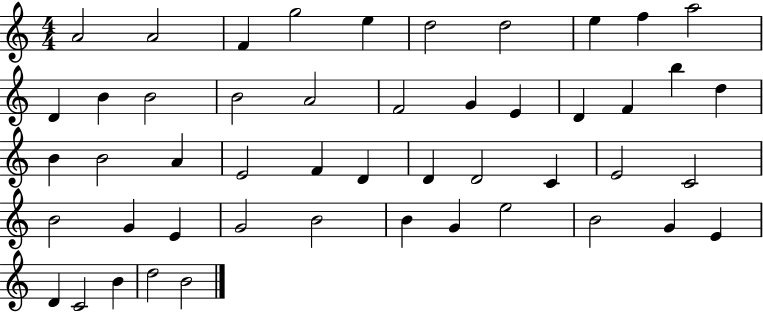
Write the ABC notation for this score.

X:1
T:
M:4/4
L:1/8
K:C
A4 A4 | F2 g4 e2 | d4 d4 | e2 f2 a4 |
D2 B2 B4 | B4 A4 | F4 G2 E2 | D2 F2 b2 d2 |
B2 B4 A2 | E4 F2 D2 | D2 D4 C2 | E4 C4 |
B4 G2 E2 | G4 B4 | B2 G2 e4 | B4 G2 E2 |
D2 C4 B2 | d4 B4 |]